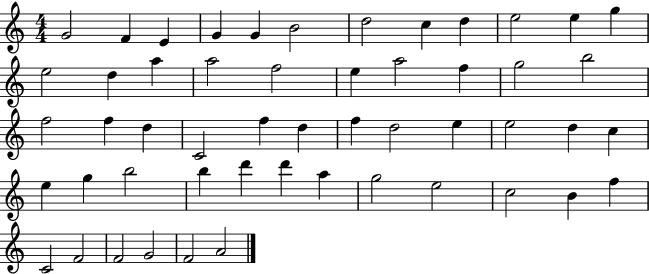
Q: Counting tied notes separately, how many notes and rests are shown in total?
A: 52